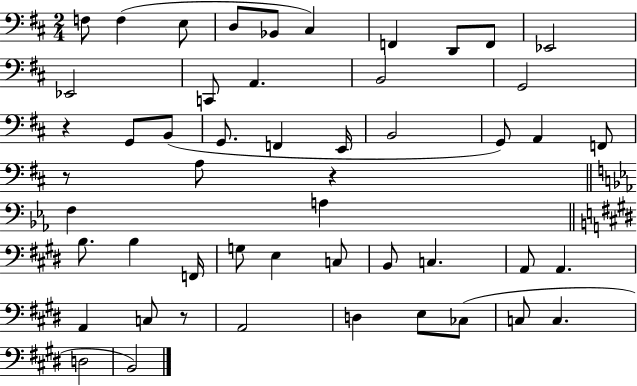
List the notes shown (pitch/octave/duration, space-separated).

F3/e F3/q E3/e D3/e Bb2/e C#3/q F2/q D2/e F2/e Eb2/h Eb2/h C2/e A2/q. B2/h G2/h R/q G2/e B2/e G2/e. F2/q E2/s B2/h G2/e A2/q F2/e R/e A3/e R/q F3/q A3/q B3/e. B3/q F2/s G3/e E3/q C3/e B2/e C3/q. A2/e A2/q. A2/q C3/e R/e A2/h D3/q E3/e Cb3/e C3/e C3/q. D3/h B2/h